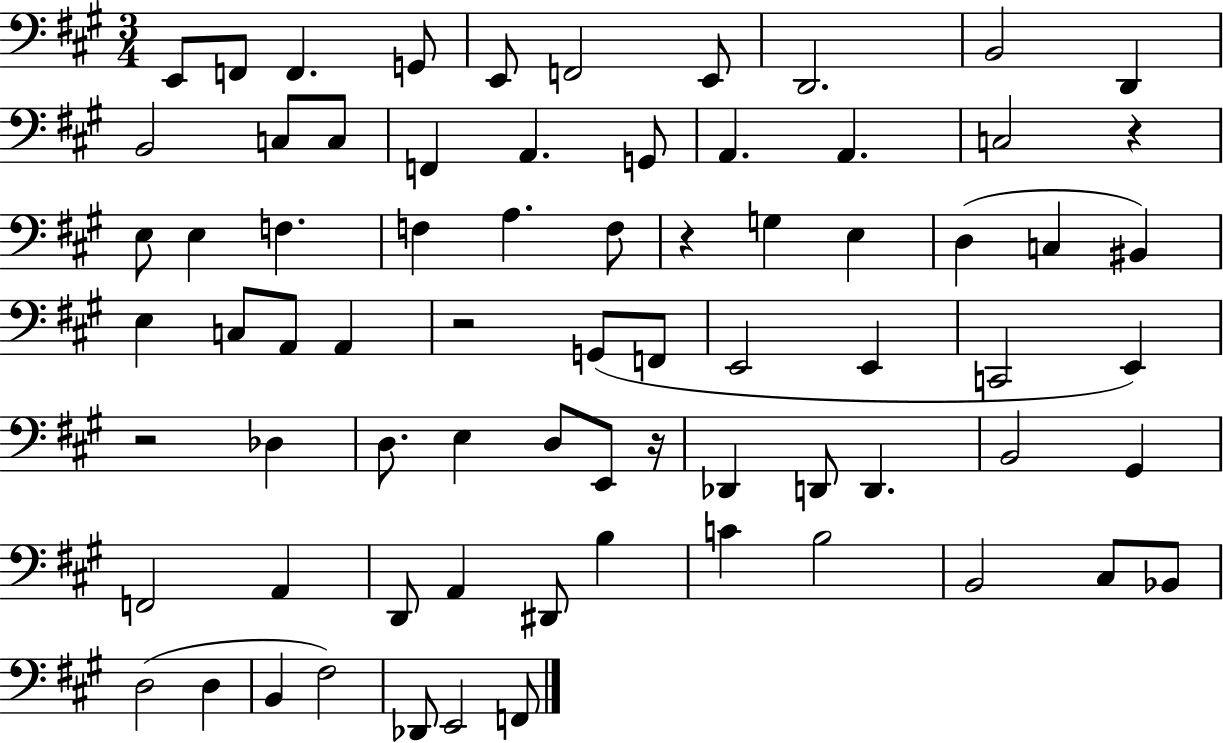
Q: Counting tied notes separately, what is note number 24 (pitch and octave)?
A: A3